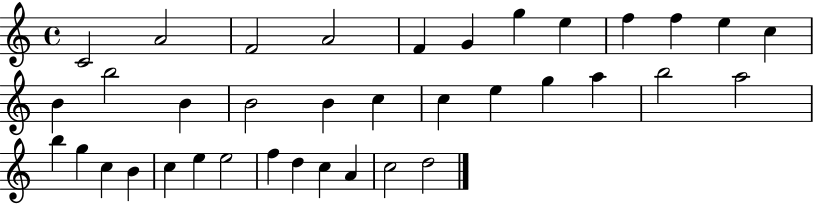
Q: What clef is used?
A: treble